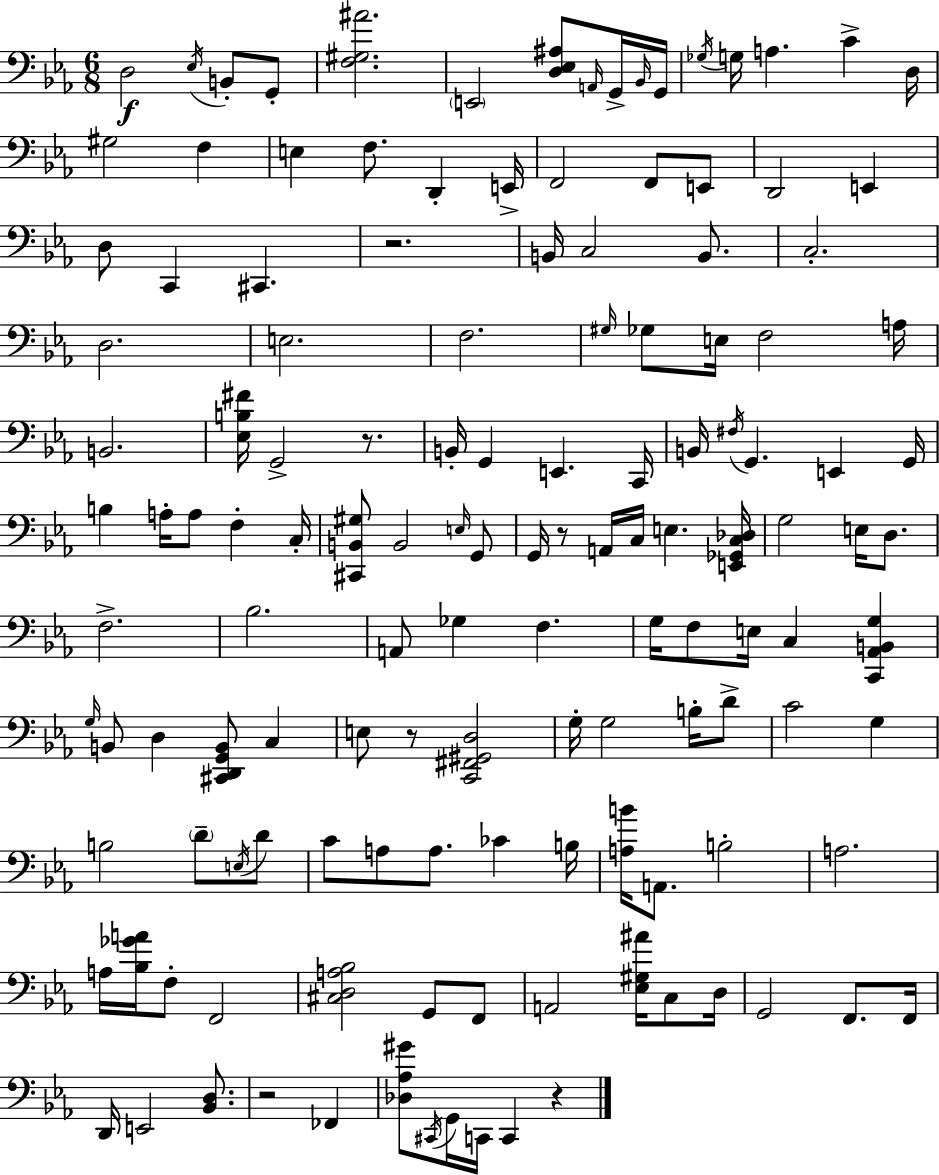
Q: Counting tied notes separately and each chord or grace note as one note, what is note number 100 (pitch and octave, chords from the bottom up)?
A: A3